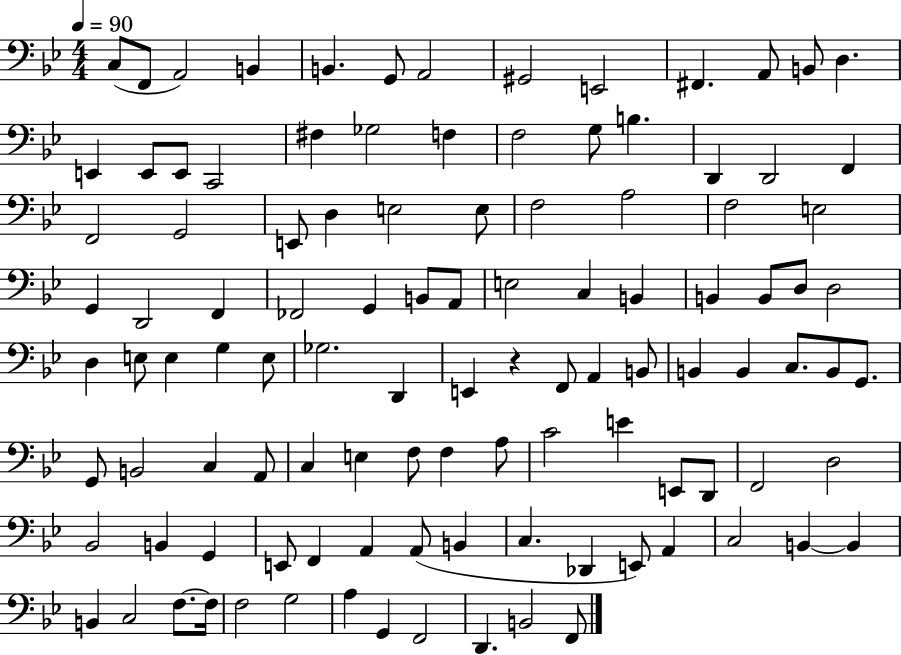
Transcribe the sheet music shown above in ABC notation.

X:1
T:
M:4/4
L:1/8
Q:1/4=90
K:Bb clef=bass
(C, F,, A,,4) =B,,2 | =B,,3 G,, A,,4 | ^G,,4 =E,,4 | ^F,,3 A,, =B,, D,3 |
=E,,2 =E,, =E,, C,,4 | ^F,2 _G,4 =F,2 | F,4 G, =B,3 | D,,2 D,,4 F,,2 |
F,,4 G,,4 | =E,, D,2 =E,4 =E, | F,4 A,4 | F,4 =E,4 |
G,,2 D,,4 F,,2 | _F,,4 G,,2 =B,, A,, | =E,4 C,2 =B,,2 | =B,,2 =B,, D, D,4 |
D,2 =E, =E,2 G,2 =E, | _G,6 D,,2 | =E,,2 z2 F,, A,,2 =B,, | =B,,2 =B,,2 C,3/2 =B,, G,,3/2 |
G,, =B,,4 C,2 A,, | C,2 =E,2 F, F,2 A, | C4 =E2 =E,, D,, | F,,4 D,4 |
B,,4 =B,,2 G,,2 | =E,, F,,2 A,,2 (A,, =B,,2 | C,3 _D,,2 =E,,) A,,2 | C,4 =B,,2- =B,,2 |
=B,,2 C,4 F,3/2- F,/2 | F,4 G,4 | A,2 G,,2 F,,4 | D,,3 =B,,4 F,, |]